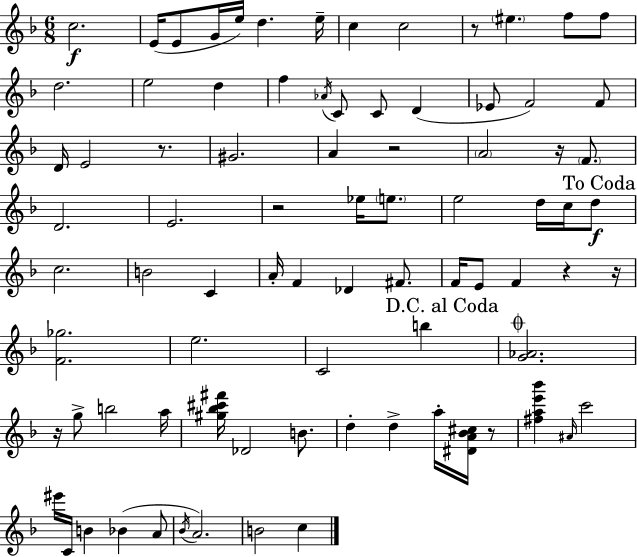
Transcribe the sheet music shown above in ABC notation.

X:1
T:
M:6/8
L:1/8
K:Dm
!f!c6 | (E/2 E G/2 e/2) d3 !tenuto!e/2 | c2 c4 | z ^e3 f f |
d6 | e4 d2 | f2 {/_A/2} C C (D2 | _E F4) F |
D/2 E4 z3/2 | ^G6 | A2 z4 | A4 z/2 F3/2 |
D6 | E6 | z4 _e/2 =e3/2 | e4 d/2 c/2 !f!d "^To Coda"|
c6 | =B4 C2 | .A/2 F2 _D2 ^F3/2 | F/2 E F2 z2 z/2 |
[F_g]6 | e6 | C4 =b2 "^D.C. al Coda"| !coda![G_A]6 |
z/2 !accent!g =b4 a/2 | [^gb^c'^f']/2 _D4 =B3/2 | .d2 !accent!d2 .a/2 [^DAB^c]/2 z | [^fae'b']2 {^A/2} c'4 |
^e'/2 C/2 =B2 (_B2 A | {/B/2} A6) | =B4 c2 |]